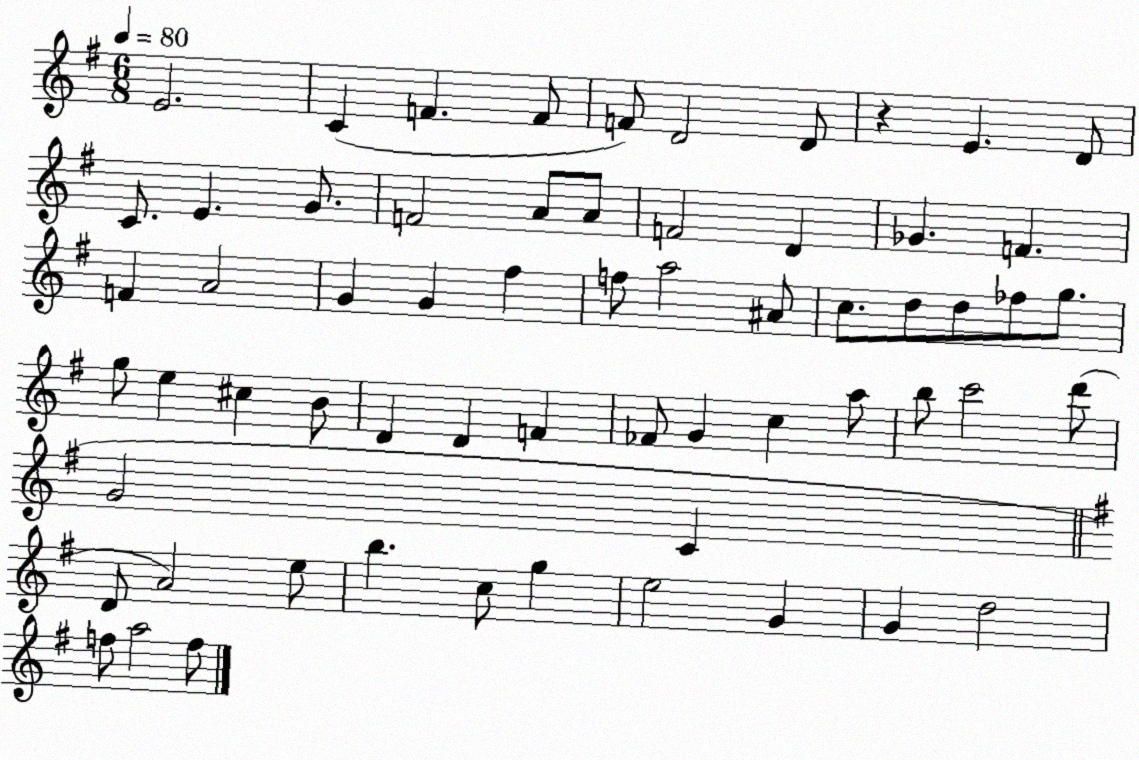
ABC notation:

X:1
T:
M:6/8
L:1/8
Q:1/4=80
K:G
E6 | (C2 =F3 =F | =F) D4 D | z2 E3 D |
C3/2 E3 G3/2 | =F4 A A | =F4 D2 | _G3 =F3 |
=F2 A4 | G2 G2 f2 | =f a4 ^A | c3/2 d d _f g3/2 |
g e2 ^c2 B | D2 D2 =F2 | _F G2 c2 a | b c'4 (d' |
G4 C2 ||
K:Em
D A4) e | b3 c g2 | e4 G2 | G2 d4 |
=f a4 =f |]